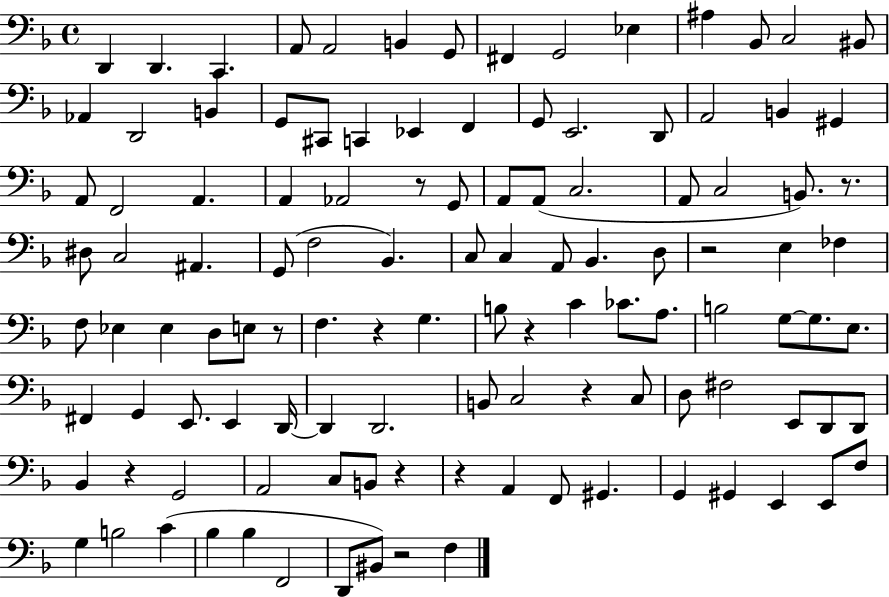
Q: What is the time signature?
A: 4/4